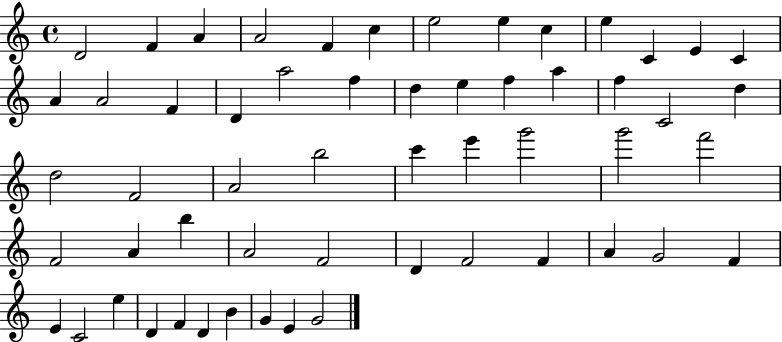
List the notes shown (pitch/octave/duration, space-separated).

D4/h F4/q A4/q A4/h F4/q C5/q E5/h E5/q C5/q E5/q C4/q E4/q C4/q A4/q A4/h F4/q D4/q A5/h F5/q D5/q E5/q F5/q A5/q F5/q C4/h D5/q D5/h F4/h A4/h B5/h C6/q E6/q G6/h G6/h F6/h F4/h A4/q B5/q A4/h F4/h D4/q F4/h F4/q A4/q G4/h F4/q E4/q C4/h E5/q D4/q F4/q D4/q B4/q G4/q E4/q G4/h